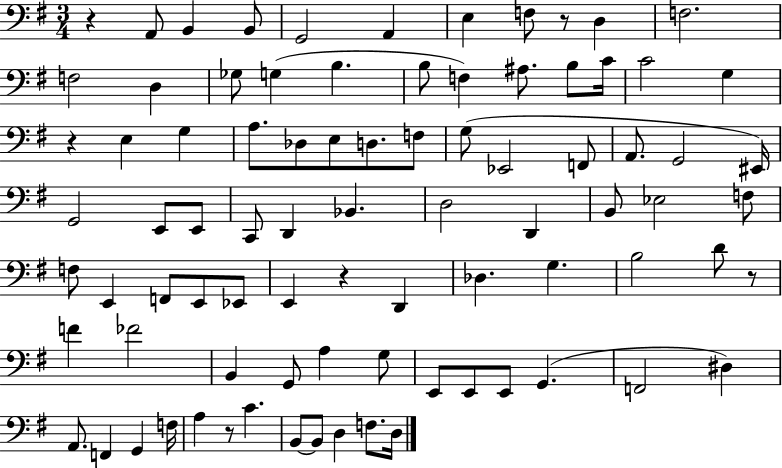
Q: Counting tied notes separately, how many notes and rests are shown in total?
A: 85